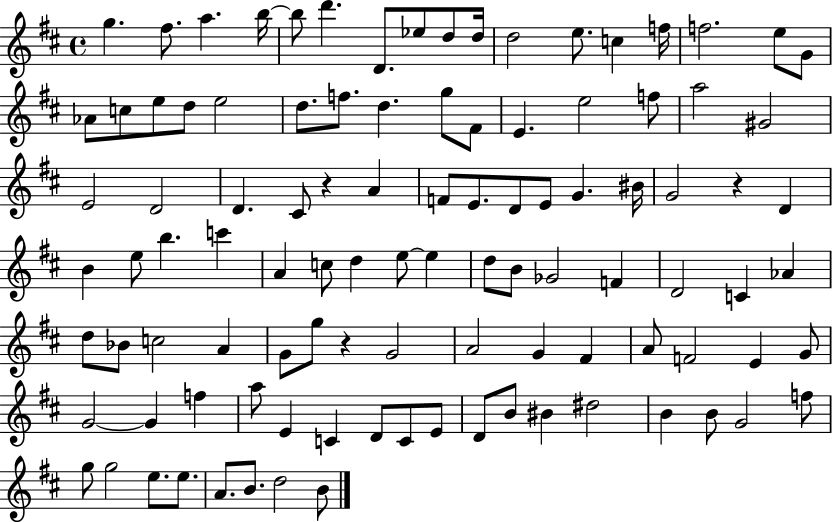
{
  \clef treble
  \time 4/4
  \defaultTimeSignature
  \key d \major
  g''4. fis''8. a''4. b''16~ | b''8 d'''4. d'8. ees''8 d''8 d''16 | d''2 e''8. c''4 f''16 | f''2. e''8 g'8 | \break aes'8 c''8 e''8 d''8 e''2 | d''8. f''8. d''4. g''8 fis'8 | e'4. e''2 f''8 | a''2 gis'2 | \break e'2 d'2 | d'4. cis'8 r4 a'4 | f'8 e'8. d'8 e'8 g'4. bis'16 | g'2 r4 d'4 | \break b'4 e''8 b''4. c'''4 | a'4 c''8 d''4 e''8~ e''4 | d''8 b'8 ges'2 f'4 | d'2 c'4 aes'4 | \break d''8 bes'8 c''2 a'4 | g'8 g''8 r4 g'2 | a'2 g'4 fis'4 | a'8 f'2 e'4 g'8 | \break g'2~ g'4 f''4 | a''8 e'4 c'4 d'8 c'8 e'8 | d'8 b'8 bis'4 dis''2 | b'4 b'8 g'2 f''8 | \break g''8 g''2 e''8. e''8. | a'8. b'8. d''2 b'8 | \bar "|."
}